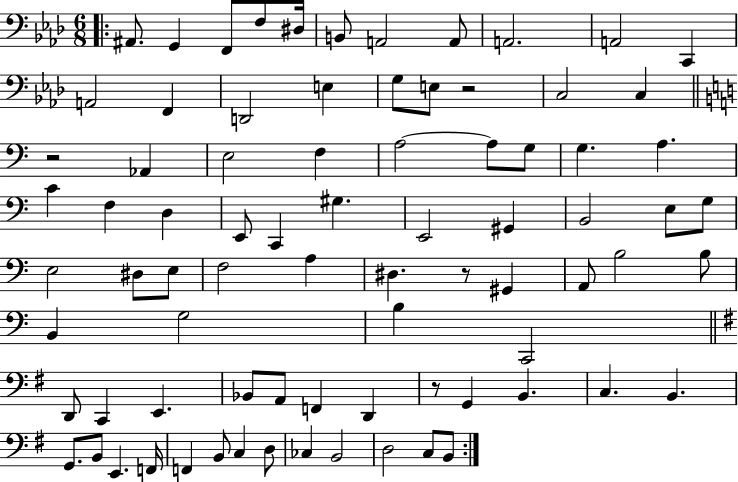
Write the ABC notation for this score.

X:1
T:
M:6/8
L:1/8
K:Ab clef=bass
|: ^A,,3/2 G,,2 F,, F, ^D,/2 | =B,, =A,,4 =A,, | =A,,6 | =A,,4 C,,2 |
=A,,4 F,,2 | =D,,4 =E,2 | G, =E, z4 | C,4 C,2 ||
K:Am clef=bass
z4 _A,,2 | E,4 F,2 | A,4- A, G, | G,3 A,3 |
C2 F,2 D,2 | E,, C,,2 ^G,3 | E,,4 ^G,,2 | B,,4 E, G, |
E,4 ^D, E, | F,4 A,2 | ^D,3 z ^G,,2 | A,, B,4 B, |
B,,2 G,4 | B,2 C,,4 ||
K:G clef=bass
D,, C,,2 E,,3 | _B,, A,, =F,,2 D,,2 | z G,,2 B,,3 | C,3 B,,3 |
G,,3/2 B,, E,,3 =F,,/2 | =F,,2 B,, C,2 D, | _C,2 B,,4 | D,4 C, B,, :|